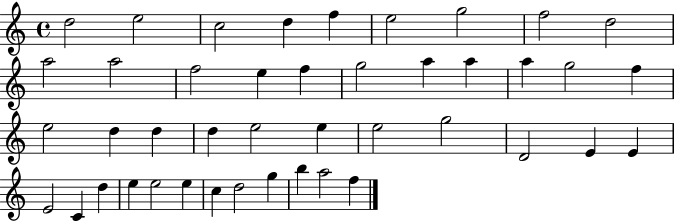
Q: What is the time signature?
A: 4/4